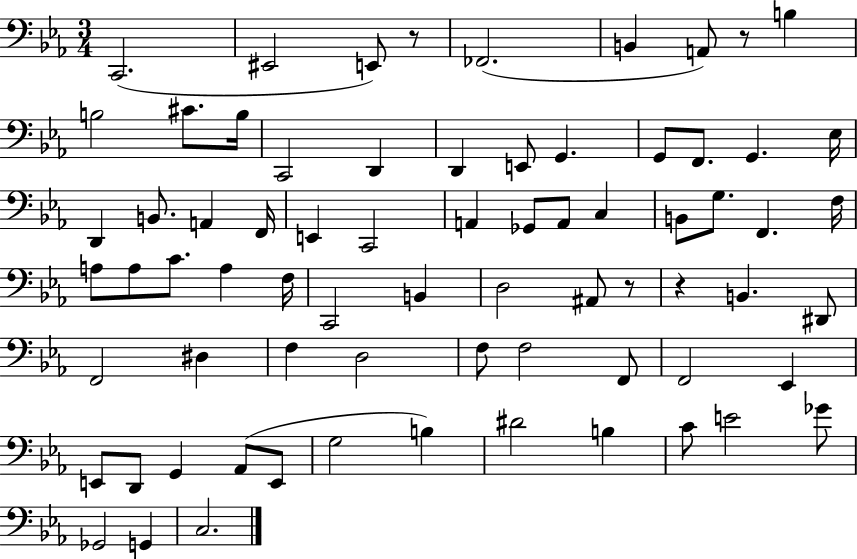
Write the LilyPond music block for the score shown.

{
  \clef bass
  \numericTimeSignature
  \time 3/4
  \key ees \major
  c,2.( | eis,2 e,8) r8 | fes,2.( | b,4 a,8) r8 b4 | \break b2 cis'8. b16 | c,2 d,4 | d,4 e,8 g,4. | g,8 f,8. g,4. ees16 | \break d,4 b,8. a,4 f,16 | e,4 c,2 | a,4 ges,8 a,8 c4 | b,8 g8. f,4. f16 | \break a8 a8 c'8. a4 f16 | c,2 b,4 | d2 ais,8 r8 | r4 b,4. dis,8 | \break f,2 dis4 | f4 d2 | f8 f2 f,8 | f,2 ees,4 | \break e,8 d,8 g,4 aes,8( e,8 | g2 b4) | dis'2 b4 | c'8 e'2 ges'8 | \break ges,2 g,4 | c2. | \bar "|."
}